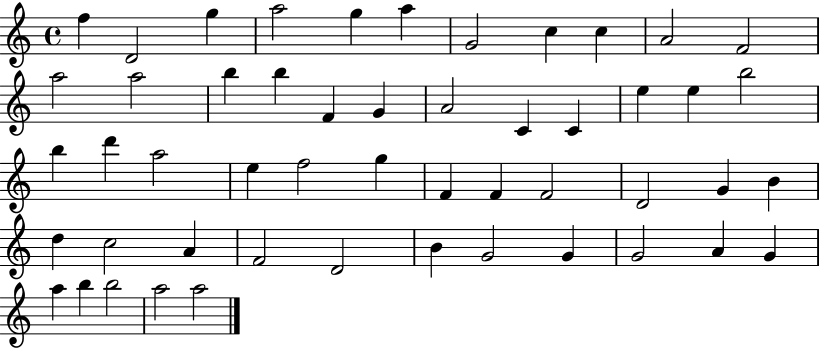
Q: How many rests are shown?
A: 0